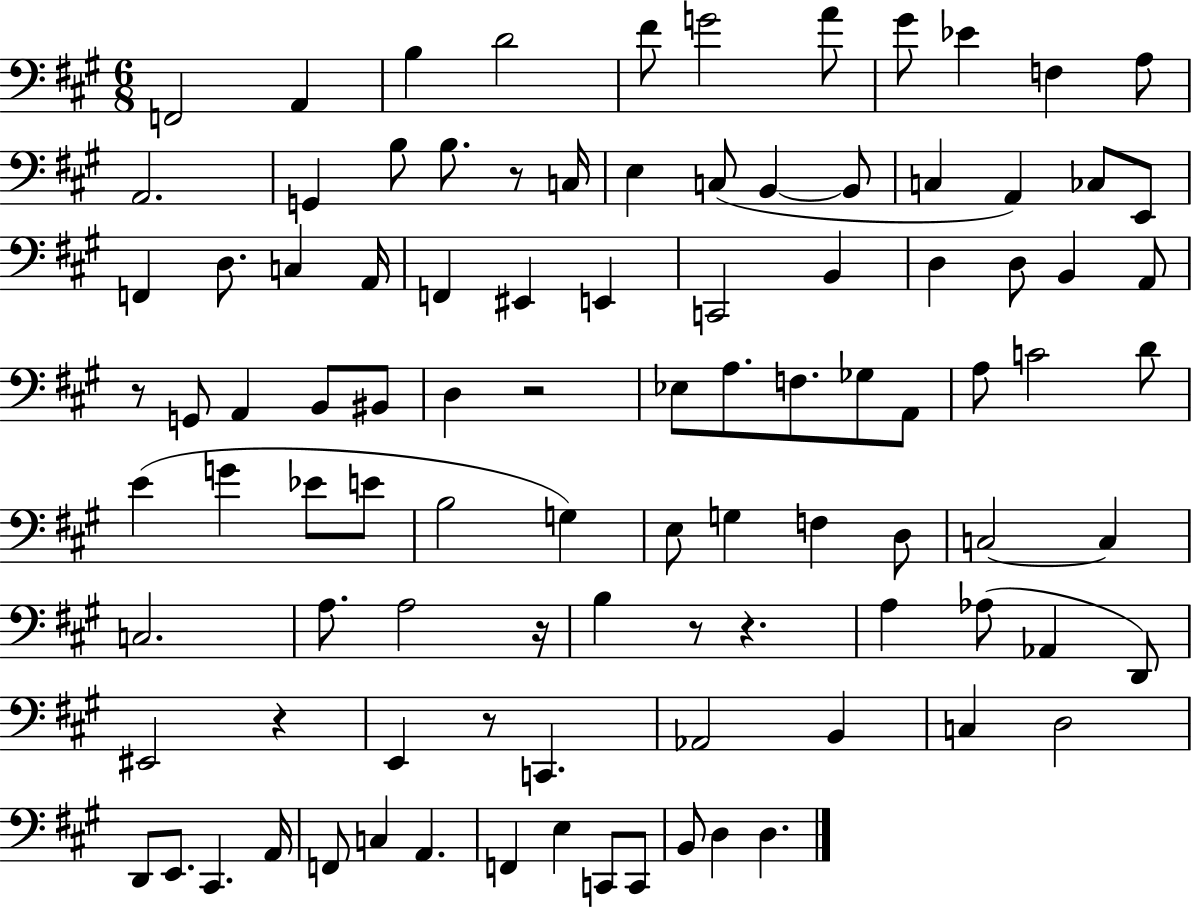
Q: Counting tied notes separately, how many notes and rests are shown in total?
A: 99